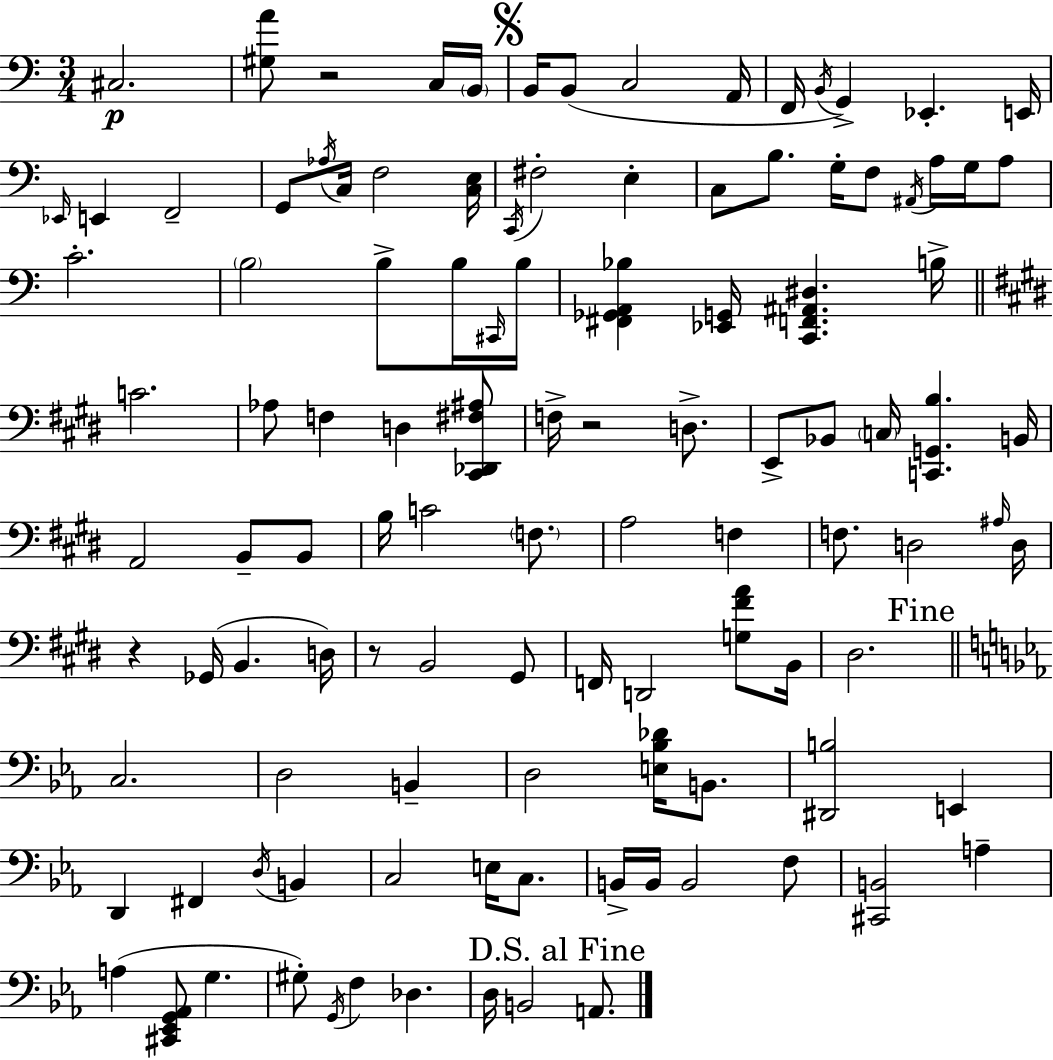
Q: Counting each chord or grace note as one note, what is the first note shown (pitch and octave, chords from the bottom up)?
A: C#3